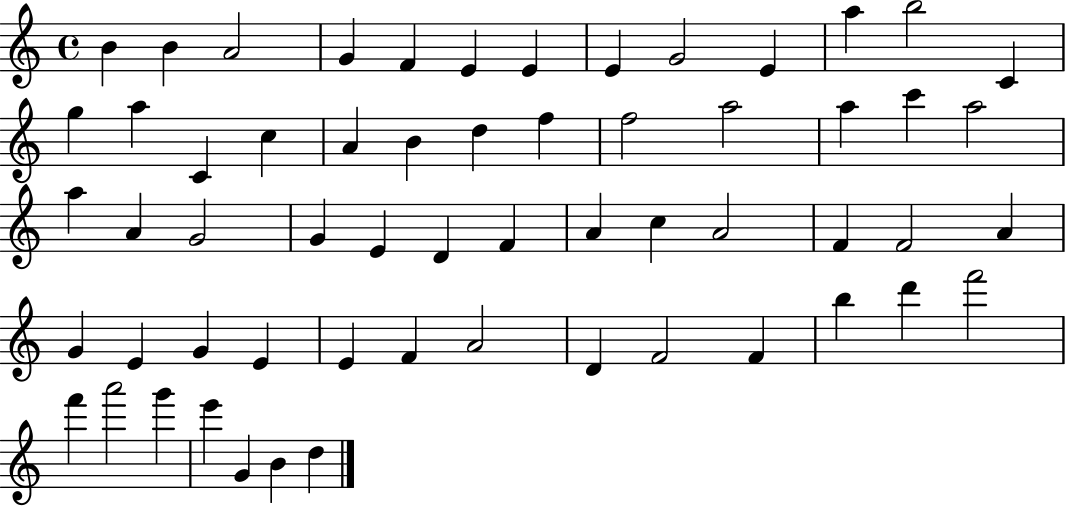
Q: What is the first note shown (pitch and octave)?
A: B4